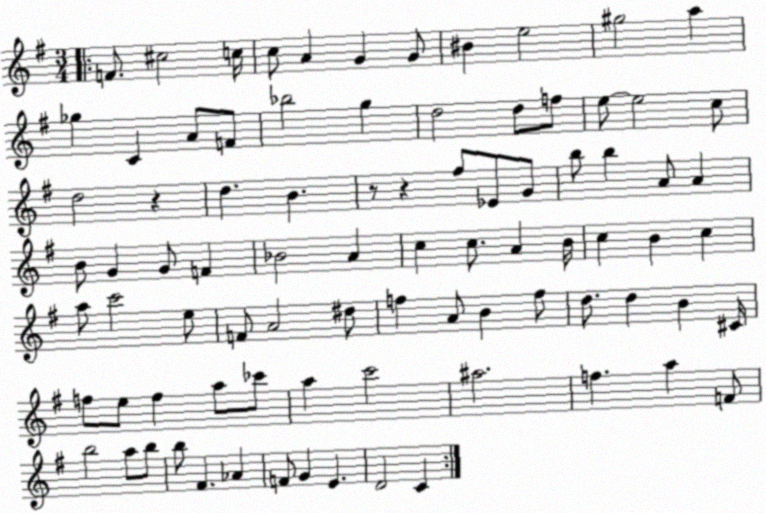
X:1
T:
M:3/4
L:1/8
K:G
|: =F3/2 ^c4 =c/2 | c A2 G2 G | ^B2 e4 | ^g4 a2 |
_g2 C2 A =F | _b4 g2 | d4 d =f | e- e4 c |
d4 z2 | d3 B3 | z z2 f _E G | b b2 A A2 |
B G2 G =F2 | _B4 A2 | c2 c3/2 A2 B/2 | c2 B2 c2 |
a c'4 e | =F A4 ^d | =f2 A B2 =f | d3/2 d2 B2 ^C/2 |
=f e =f2 a _c' | a2 c'4 | ^a6 | =f3 a2 =F |
b4 a b | b F3 _A2 | =F G2 E3 | D4 C2 :|